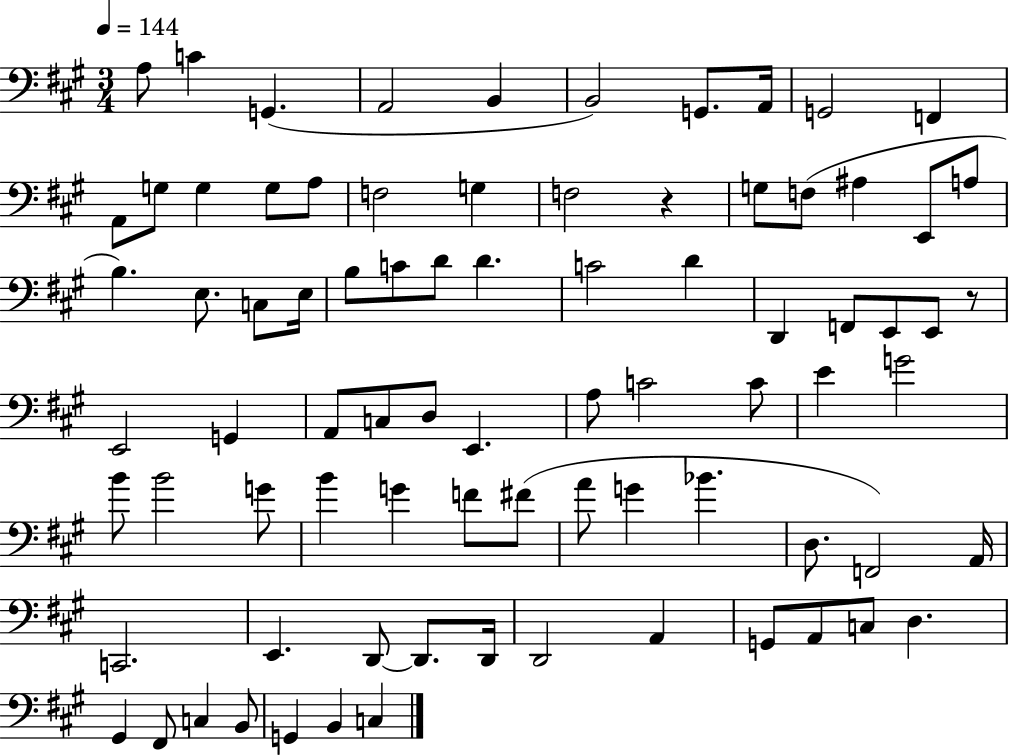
{
  \clef bass
  \numericTimeSignature
  \time 3/4
  \key a \major
  \tempo 4 = 144
  a8 c'4 g,4.( | a,2 b,4 | b,2) g,8. a,16 | g,2 f,4 | \break a,8 g8 g4 g8 a8 | f2 g4 | f2 r4 | g8 f8( ais4 e,8 a8 | \break b4.) e8. c8 e16 | b8 c'8 d'8 d'4. | c'2 d'4 | d,4 f,8 e,8 e,8 r8 | \break e,2 g,4 | a,8 c8 d8 e,4. | a8 c'2 c'8 | e'4 g'2 | \break b'8 b'2 g'8 | b'4 g'4 f'8 fis'8( | a'8 g'4 bes'4. | d8. f,2) a,16 | \break c,2. | e,4. d,8~ d,8. d,16 | d,2 a,4 | g,8 a,8 c8 d4. | \break gis,4 fis,8 c4 b,8 | g,4 b,4 c4 | \bar "|."
}